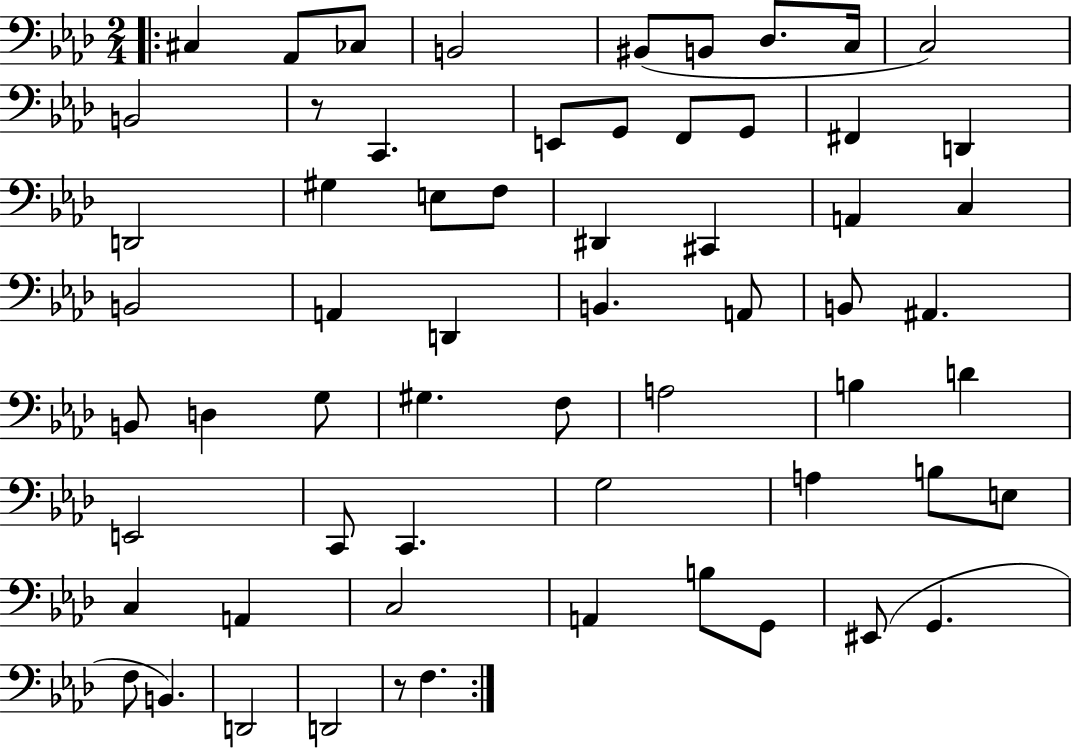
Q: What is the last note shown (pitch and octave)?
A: F3